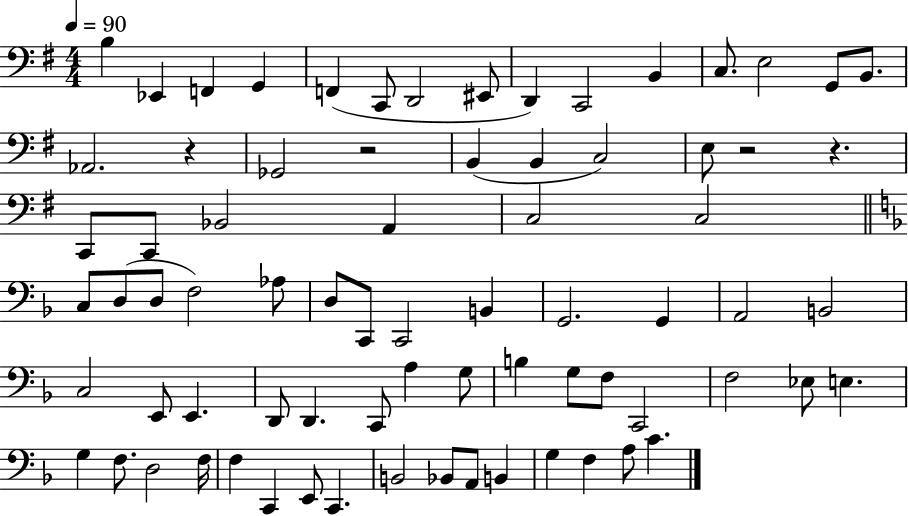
{
  \clef bass
  \numericTimeSignature
  \time 4/4
  \key g \major
  \tempo 4 = 90
  b4 ees,4 f,4 g,4 | f,4( c,8 d,2 eis,8 | d,4) c,2 b,4 | c8. e2 g,8 b,8. | \break aes,2. r4 | ges,2 r2 | b,4( b,4 c2) | e8 r2 r4. | \break c,8 c,8 bes,2 a,4 | c2 c2 | \bar "||" \break \key f \major c8 d8( d8 f2) aes8 | d8 c,8 c,2 b,4 | g,2. g,4 | a,2 b,2 | \break c2 e,8 e,4. | d,8 d,4. c,8 a4 g8 | b4 g8 f8 c,2 | f2 ees8 e4. | \break g4 f8. d2 f16 | f4 c,4 e,8 c,4. | b,2 bes,8 a,8 b,4 | g4 f4 a8 c'4. | \break \bar "|."
}